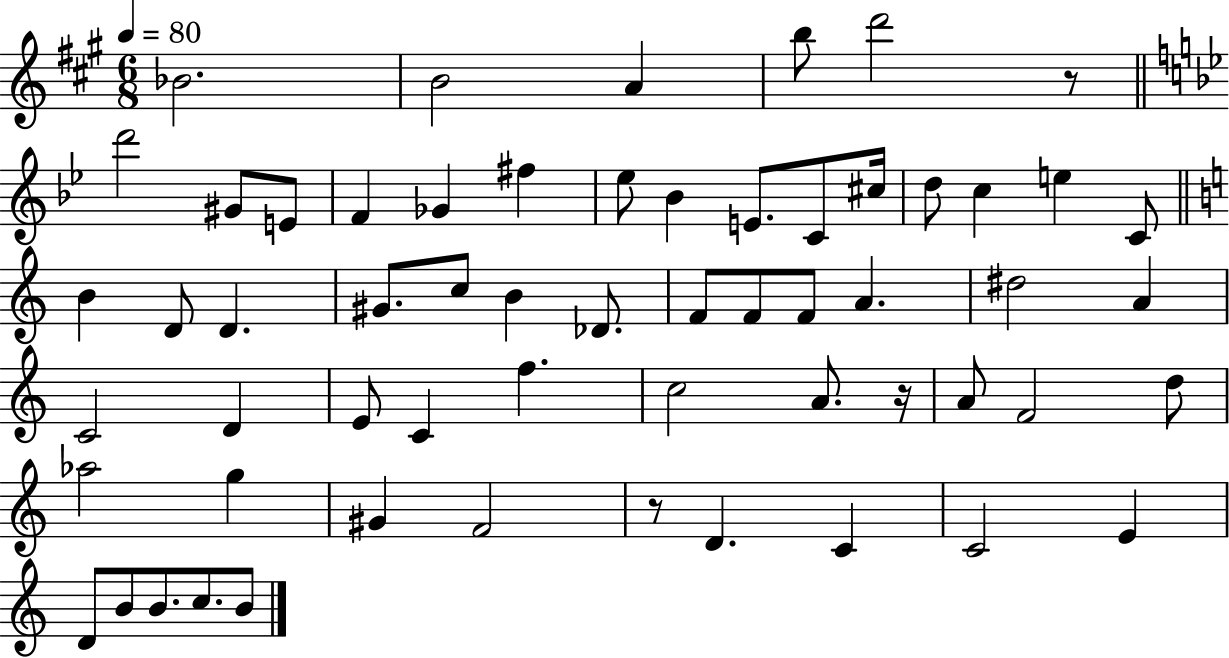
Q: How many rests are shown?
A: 3